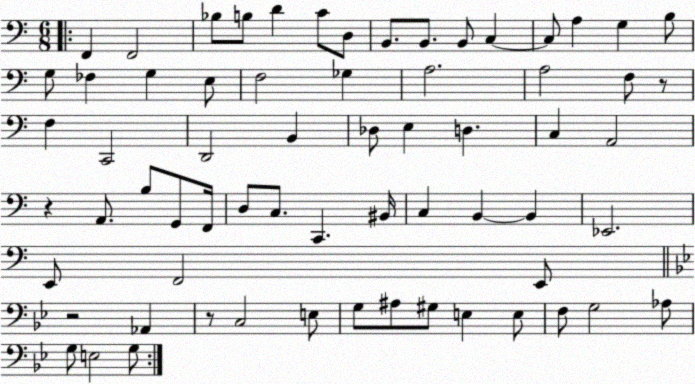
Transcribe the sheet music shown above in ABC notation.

X:1
T:
M:6/8
L:1/8
K:C clef=bass
|: F,,2 F,,4 | _B, =B, D2 C D, | B,,3/2 B,,3/2 B,, C,2- | C, A,2 G,2 B, |
G, _F,2 G,2 E, | F,4 _G,2 | A,6 | A,4 F, z |
F,2 C,,4 | D,,4 B,,2 | _D, E,2 =D,3 | C,2 A,,4 |
z2 A,,3/2 B, G,, F,,/2 | D, C,3/2 C,,3 ^B,,/2 | C,2 B,,2- B,,2 | _E,,6 |
E,, F,,4 E,, ||
K:Gm clef=bass
z4 _A,,2 | z C,4 =E, | G, ^A, ^G, =E,2 =E, | F, G,4 _A, |
G, =E,4 G, :|